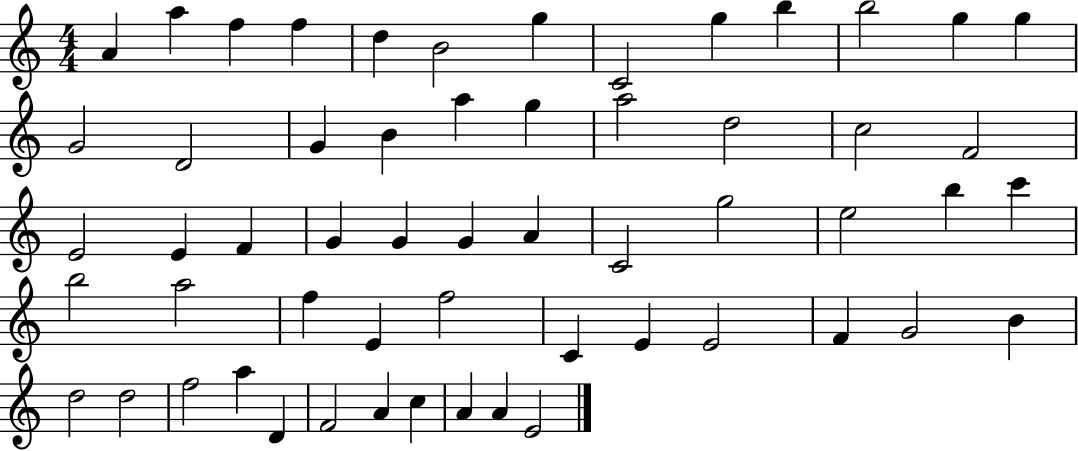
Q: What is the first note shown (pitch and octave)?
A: A4